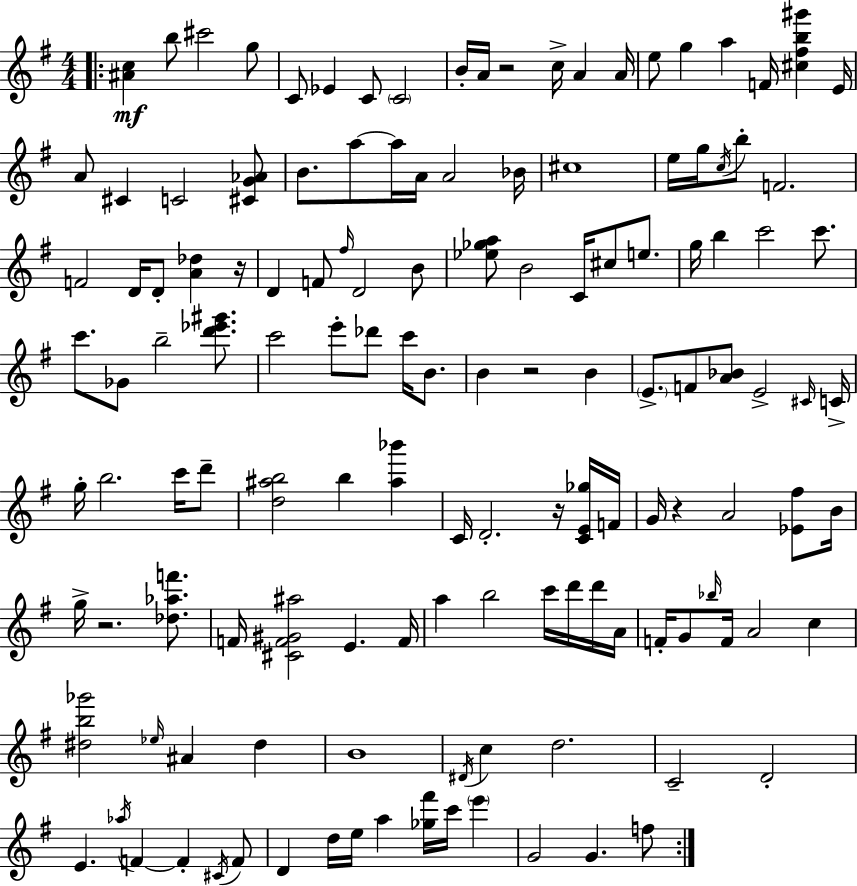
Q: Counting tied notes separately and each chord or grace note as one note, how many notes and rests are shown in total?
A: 135